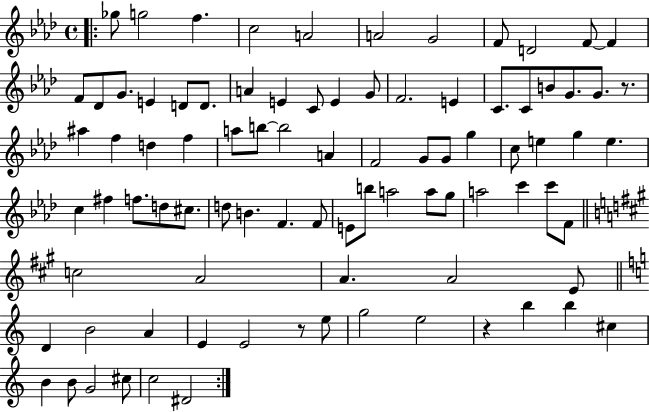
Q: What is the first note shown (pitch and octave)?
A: Gb5